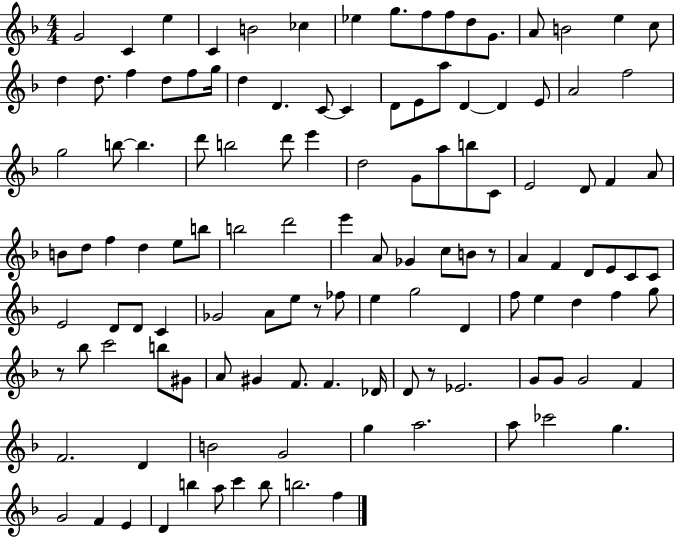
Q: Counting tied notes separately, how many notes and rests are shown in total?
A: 123